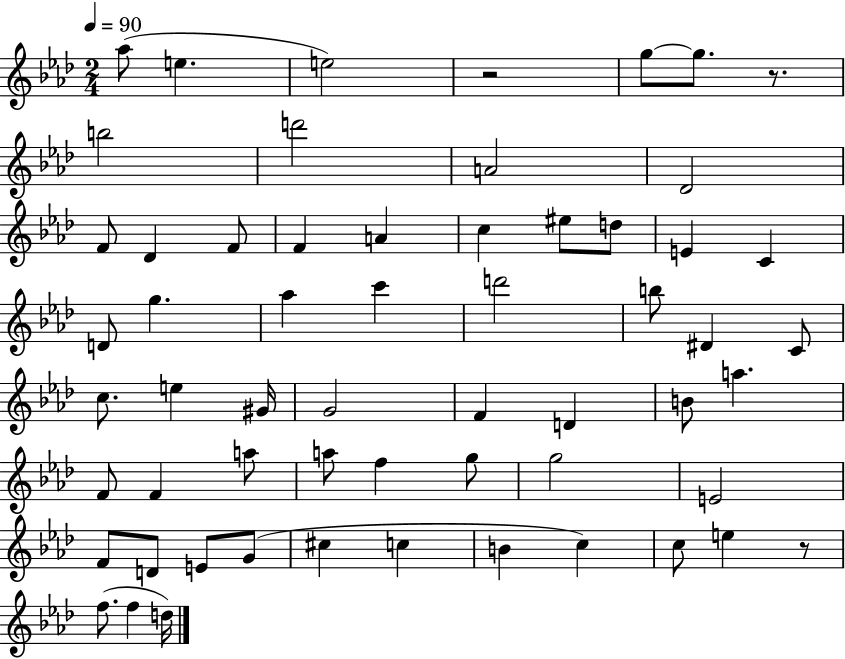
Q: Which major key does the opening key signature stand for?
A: Ab major